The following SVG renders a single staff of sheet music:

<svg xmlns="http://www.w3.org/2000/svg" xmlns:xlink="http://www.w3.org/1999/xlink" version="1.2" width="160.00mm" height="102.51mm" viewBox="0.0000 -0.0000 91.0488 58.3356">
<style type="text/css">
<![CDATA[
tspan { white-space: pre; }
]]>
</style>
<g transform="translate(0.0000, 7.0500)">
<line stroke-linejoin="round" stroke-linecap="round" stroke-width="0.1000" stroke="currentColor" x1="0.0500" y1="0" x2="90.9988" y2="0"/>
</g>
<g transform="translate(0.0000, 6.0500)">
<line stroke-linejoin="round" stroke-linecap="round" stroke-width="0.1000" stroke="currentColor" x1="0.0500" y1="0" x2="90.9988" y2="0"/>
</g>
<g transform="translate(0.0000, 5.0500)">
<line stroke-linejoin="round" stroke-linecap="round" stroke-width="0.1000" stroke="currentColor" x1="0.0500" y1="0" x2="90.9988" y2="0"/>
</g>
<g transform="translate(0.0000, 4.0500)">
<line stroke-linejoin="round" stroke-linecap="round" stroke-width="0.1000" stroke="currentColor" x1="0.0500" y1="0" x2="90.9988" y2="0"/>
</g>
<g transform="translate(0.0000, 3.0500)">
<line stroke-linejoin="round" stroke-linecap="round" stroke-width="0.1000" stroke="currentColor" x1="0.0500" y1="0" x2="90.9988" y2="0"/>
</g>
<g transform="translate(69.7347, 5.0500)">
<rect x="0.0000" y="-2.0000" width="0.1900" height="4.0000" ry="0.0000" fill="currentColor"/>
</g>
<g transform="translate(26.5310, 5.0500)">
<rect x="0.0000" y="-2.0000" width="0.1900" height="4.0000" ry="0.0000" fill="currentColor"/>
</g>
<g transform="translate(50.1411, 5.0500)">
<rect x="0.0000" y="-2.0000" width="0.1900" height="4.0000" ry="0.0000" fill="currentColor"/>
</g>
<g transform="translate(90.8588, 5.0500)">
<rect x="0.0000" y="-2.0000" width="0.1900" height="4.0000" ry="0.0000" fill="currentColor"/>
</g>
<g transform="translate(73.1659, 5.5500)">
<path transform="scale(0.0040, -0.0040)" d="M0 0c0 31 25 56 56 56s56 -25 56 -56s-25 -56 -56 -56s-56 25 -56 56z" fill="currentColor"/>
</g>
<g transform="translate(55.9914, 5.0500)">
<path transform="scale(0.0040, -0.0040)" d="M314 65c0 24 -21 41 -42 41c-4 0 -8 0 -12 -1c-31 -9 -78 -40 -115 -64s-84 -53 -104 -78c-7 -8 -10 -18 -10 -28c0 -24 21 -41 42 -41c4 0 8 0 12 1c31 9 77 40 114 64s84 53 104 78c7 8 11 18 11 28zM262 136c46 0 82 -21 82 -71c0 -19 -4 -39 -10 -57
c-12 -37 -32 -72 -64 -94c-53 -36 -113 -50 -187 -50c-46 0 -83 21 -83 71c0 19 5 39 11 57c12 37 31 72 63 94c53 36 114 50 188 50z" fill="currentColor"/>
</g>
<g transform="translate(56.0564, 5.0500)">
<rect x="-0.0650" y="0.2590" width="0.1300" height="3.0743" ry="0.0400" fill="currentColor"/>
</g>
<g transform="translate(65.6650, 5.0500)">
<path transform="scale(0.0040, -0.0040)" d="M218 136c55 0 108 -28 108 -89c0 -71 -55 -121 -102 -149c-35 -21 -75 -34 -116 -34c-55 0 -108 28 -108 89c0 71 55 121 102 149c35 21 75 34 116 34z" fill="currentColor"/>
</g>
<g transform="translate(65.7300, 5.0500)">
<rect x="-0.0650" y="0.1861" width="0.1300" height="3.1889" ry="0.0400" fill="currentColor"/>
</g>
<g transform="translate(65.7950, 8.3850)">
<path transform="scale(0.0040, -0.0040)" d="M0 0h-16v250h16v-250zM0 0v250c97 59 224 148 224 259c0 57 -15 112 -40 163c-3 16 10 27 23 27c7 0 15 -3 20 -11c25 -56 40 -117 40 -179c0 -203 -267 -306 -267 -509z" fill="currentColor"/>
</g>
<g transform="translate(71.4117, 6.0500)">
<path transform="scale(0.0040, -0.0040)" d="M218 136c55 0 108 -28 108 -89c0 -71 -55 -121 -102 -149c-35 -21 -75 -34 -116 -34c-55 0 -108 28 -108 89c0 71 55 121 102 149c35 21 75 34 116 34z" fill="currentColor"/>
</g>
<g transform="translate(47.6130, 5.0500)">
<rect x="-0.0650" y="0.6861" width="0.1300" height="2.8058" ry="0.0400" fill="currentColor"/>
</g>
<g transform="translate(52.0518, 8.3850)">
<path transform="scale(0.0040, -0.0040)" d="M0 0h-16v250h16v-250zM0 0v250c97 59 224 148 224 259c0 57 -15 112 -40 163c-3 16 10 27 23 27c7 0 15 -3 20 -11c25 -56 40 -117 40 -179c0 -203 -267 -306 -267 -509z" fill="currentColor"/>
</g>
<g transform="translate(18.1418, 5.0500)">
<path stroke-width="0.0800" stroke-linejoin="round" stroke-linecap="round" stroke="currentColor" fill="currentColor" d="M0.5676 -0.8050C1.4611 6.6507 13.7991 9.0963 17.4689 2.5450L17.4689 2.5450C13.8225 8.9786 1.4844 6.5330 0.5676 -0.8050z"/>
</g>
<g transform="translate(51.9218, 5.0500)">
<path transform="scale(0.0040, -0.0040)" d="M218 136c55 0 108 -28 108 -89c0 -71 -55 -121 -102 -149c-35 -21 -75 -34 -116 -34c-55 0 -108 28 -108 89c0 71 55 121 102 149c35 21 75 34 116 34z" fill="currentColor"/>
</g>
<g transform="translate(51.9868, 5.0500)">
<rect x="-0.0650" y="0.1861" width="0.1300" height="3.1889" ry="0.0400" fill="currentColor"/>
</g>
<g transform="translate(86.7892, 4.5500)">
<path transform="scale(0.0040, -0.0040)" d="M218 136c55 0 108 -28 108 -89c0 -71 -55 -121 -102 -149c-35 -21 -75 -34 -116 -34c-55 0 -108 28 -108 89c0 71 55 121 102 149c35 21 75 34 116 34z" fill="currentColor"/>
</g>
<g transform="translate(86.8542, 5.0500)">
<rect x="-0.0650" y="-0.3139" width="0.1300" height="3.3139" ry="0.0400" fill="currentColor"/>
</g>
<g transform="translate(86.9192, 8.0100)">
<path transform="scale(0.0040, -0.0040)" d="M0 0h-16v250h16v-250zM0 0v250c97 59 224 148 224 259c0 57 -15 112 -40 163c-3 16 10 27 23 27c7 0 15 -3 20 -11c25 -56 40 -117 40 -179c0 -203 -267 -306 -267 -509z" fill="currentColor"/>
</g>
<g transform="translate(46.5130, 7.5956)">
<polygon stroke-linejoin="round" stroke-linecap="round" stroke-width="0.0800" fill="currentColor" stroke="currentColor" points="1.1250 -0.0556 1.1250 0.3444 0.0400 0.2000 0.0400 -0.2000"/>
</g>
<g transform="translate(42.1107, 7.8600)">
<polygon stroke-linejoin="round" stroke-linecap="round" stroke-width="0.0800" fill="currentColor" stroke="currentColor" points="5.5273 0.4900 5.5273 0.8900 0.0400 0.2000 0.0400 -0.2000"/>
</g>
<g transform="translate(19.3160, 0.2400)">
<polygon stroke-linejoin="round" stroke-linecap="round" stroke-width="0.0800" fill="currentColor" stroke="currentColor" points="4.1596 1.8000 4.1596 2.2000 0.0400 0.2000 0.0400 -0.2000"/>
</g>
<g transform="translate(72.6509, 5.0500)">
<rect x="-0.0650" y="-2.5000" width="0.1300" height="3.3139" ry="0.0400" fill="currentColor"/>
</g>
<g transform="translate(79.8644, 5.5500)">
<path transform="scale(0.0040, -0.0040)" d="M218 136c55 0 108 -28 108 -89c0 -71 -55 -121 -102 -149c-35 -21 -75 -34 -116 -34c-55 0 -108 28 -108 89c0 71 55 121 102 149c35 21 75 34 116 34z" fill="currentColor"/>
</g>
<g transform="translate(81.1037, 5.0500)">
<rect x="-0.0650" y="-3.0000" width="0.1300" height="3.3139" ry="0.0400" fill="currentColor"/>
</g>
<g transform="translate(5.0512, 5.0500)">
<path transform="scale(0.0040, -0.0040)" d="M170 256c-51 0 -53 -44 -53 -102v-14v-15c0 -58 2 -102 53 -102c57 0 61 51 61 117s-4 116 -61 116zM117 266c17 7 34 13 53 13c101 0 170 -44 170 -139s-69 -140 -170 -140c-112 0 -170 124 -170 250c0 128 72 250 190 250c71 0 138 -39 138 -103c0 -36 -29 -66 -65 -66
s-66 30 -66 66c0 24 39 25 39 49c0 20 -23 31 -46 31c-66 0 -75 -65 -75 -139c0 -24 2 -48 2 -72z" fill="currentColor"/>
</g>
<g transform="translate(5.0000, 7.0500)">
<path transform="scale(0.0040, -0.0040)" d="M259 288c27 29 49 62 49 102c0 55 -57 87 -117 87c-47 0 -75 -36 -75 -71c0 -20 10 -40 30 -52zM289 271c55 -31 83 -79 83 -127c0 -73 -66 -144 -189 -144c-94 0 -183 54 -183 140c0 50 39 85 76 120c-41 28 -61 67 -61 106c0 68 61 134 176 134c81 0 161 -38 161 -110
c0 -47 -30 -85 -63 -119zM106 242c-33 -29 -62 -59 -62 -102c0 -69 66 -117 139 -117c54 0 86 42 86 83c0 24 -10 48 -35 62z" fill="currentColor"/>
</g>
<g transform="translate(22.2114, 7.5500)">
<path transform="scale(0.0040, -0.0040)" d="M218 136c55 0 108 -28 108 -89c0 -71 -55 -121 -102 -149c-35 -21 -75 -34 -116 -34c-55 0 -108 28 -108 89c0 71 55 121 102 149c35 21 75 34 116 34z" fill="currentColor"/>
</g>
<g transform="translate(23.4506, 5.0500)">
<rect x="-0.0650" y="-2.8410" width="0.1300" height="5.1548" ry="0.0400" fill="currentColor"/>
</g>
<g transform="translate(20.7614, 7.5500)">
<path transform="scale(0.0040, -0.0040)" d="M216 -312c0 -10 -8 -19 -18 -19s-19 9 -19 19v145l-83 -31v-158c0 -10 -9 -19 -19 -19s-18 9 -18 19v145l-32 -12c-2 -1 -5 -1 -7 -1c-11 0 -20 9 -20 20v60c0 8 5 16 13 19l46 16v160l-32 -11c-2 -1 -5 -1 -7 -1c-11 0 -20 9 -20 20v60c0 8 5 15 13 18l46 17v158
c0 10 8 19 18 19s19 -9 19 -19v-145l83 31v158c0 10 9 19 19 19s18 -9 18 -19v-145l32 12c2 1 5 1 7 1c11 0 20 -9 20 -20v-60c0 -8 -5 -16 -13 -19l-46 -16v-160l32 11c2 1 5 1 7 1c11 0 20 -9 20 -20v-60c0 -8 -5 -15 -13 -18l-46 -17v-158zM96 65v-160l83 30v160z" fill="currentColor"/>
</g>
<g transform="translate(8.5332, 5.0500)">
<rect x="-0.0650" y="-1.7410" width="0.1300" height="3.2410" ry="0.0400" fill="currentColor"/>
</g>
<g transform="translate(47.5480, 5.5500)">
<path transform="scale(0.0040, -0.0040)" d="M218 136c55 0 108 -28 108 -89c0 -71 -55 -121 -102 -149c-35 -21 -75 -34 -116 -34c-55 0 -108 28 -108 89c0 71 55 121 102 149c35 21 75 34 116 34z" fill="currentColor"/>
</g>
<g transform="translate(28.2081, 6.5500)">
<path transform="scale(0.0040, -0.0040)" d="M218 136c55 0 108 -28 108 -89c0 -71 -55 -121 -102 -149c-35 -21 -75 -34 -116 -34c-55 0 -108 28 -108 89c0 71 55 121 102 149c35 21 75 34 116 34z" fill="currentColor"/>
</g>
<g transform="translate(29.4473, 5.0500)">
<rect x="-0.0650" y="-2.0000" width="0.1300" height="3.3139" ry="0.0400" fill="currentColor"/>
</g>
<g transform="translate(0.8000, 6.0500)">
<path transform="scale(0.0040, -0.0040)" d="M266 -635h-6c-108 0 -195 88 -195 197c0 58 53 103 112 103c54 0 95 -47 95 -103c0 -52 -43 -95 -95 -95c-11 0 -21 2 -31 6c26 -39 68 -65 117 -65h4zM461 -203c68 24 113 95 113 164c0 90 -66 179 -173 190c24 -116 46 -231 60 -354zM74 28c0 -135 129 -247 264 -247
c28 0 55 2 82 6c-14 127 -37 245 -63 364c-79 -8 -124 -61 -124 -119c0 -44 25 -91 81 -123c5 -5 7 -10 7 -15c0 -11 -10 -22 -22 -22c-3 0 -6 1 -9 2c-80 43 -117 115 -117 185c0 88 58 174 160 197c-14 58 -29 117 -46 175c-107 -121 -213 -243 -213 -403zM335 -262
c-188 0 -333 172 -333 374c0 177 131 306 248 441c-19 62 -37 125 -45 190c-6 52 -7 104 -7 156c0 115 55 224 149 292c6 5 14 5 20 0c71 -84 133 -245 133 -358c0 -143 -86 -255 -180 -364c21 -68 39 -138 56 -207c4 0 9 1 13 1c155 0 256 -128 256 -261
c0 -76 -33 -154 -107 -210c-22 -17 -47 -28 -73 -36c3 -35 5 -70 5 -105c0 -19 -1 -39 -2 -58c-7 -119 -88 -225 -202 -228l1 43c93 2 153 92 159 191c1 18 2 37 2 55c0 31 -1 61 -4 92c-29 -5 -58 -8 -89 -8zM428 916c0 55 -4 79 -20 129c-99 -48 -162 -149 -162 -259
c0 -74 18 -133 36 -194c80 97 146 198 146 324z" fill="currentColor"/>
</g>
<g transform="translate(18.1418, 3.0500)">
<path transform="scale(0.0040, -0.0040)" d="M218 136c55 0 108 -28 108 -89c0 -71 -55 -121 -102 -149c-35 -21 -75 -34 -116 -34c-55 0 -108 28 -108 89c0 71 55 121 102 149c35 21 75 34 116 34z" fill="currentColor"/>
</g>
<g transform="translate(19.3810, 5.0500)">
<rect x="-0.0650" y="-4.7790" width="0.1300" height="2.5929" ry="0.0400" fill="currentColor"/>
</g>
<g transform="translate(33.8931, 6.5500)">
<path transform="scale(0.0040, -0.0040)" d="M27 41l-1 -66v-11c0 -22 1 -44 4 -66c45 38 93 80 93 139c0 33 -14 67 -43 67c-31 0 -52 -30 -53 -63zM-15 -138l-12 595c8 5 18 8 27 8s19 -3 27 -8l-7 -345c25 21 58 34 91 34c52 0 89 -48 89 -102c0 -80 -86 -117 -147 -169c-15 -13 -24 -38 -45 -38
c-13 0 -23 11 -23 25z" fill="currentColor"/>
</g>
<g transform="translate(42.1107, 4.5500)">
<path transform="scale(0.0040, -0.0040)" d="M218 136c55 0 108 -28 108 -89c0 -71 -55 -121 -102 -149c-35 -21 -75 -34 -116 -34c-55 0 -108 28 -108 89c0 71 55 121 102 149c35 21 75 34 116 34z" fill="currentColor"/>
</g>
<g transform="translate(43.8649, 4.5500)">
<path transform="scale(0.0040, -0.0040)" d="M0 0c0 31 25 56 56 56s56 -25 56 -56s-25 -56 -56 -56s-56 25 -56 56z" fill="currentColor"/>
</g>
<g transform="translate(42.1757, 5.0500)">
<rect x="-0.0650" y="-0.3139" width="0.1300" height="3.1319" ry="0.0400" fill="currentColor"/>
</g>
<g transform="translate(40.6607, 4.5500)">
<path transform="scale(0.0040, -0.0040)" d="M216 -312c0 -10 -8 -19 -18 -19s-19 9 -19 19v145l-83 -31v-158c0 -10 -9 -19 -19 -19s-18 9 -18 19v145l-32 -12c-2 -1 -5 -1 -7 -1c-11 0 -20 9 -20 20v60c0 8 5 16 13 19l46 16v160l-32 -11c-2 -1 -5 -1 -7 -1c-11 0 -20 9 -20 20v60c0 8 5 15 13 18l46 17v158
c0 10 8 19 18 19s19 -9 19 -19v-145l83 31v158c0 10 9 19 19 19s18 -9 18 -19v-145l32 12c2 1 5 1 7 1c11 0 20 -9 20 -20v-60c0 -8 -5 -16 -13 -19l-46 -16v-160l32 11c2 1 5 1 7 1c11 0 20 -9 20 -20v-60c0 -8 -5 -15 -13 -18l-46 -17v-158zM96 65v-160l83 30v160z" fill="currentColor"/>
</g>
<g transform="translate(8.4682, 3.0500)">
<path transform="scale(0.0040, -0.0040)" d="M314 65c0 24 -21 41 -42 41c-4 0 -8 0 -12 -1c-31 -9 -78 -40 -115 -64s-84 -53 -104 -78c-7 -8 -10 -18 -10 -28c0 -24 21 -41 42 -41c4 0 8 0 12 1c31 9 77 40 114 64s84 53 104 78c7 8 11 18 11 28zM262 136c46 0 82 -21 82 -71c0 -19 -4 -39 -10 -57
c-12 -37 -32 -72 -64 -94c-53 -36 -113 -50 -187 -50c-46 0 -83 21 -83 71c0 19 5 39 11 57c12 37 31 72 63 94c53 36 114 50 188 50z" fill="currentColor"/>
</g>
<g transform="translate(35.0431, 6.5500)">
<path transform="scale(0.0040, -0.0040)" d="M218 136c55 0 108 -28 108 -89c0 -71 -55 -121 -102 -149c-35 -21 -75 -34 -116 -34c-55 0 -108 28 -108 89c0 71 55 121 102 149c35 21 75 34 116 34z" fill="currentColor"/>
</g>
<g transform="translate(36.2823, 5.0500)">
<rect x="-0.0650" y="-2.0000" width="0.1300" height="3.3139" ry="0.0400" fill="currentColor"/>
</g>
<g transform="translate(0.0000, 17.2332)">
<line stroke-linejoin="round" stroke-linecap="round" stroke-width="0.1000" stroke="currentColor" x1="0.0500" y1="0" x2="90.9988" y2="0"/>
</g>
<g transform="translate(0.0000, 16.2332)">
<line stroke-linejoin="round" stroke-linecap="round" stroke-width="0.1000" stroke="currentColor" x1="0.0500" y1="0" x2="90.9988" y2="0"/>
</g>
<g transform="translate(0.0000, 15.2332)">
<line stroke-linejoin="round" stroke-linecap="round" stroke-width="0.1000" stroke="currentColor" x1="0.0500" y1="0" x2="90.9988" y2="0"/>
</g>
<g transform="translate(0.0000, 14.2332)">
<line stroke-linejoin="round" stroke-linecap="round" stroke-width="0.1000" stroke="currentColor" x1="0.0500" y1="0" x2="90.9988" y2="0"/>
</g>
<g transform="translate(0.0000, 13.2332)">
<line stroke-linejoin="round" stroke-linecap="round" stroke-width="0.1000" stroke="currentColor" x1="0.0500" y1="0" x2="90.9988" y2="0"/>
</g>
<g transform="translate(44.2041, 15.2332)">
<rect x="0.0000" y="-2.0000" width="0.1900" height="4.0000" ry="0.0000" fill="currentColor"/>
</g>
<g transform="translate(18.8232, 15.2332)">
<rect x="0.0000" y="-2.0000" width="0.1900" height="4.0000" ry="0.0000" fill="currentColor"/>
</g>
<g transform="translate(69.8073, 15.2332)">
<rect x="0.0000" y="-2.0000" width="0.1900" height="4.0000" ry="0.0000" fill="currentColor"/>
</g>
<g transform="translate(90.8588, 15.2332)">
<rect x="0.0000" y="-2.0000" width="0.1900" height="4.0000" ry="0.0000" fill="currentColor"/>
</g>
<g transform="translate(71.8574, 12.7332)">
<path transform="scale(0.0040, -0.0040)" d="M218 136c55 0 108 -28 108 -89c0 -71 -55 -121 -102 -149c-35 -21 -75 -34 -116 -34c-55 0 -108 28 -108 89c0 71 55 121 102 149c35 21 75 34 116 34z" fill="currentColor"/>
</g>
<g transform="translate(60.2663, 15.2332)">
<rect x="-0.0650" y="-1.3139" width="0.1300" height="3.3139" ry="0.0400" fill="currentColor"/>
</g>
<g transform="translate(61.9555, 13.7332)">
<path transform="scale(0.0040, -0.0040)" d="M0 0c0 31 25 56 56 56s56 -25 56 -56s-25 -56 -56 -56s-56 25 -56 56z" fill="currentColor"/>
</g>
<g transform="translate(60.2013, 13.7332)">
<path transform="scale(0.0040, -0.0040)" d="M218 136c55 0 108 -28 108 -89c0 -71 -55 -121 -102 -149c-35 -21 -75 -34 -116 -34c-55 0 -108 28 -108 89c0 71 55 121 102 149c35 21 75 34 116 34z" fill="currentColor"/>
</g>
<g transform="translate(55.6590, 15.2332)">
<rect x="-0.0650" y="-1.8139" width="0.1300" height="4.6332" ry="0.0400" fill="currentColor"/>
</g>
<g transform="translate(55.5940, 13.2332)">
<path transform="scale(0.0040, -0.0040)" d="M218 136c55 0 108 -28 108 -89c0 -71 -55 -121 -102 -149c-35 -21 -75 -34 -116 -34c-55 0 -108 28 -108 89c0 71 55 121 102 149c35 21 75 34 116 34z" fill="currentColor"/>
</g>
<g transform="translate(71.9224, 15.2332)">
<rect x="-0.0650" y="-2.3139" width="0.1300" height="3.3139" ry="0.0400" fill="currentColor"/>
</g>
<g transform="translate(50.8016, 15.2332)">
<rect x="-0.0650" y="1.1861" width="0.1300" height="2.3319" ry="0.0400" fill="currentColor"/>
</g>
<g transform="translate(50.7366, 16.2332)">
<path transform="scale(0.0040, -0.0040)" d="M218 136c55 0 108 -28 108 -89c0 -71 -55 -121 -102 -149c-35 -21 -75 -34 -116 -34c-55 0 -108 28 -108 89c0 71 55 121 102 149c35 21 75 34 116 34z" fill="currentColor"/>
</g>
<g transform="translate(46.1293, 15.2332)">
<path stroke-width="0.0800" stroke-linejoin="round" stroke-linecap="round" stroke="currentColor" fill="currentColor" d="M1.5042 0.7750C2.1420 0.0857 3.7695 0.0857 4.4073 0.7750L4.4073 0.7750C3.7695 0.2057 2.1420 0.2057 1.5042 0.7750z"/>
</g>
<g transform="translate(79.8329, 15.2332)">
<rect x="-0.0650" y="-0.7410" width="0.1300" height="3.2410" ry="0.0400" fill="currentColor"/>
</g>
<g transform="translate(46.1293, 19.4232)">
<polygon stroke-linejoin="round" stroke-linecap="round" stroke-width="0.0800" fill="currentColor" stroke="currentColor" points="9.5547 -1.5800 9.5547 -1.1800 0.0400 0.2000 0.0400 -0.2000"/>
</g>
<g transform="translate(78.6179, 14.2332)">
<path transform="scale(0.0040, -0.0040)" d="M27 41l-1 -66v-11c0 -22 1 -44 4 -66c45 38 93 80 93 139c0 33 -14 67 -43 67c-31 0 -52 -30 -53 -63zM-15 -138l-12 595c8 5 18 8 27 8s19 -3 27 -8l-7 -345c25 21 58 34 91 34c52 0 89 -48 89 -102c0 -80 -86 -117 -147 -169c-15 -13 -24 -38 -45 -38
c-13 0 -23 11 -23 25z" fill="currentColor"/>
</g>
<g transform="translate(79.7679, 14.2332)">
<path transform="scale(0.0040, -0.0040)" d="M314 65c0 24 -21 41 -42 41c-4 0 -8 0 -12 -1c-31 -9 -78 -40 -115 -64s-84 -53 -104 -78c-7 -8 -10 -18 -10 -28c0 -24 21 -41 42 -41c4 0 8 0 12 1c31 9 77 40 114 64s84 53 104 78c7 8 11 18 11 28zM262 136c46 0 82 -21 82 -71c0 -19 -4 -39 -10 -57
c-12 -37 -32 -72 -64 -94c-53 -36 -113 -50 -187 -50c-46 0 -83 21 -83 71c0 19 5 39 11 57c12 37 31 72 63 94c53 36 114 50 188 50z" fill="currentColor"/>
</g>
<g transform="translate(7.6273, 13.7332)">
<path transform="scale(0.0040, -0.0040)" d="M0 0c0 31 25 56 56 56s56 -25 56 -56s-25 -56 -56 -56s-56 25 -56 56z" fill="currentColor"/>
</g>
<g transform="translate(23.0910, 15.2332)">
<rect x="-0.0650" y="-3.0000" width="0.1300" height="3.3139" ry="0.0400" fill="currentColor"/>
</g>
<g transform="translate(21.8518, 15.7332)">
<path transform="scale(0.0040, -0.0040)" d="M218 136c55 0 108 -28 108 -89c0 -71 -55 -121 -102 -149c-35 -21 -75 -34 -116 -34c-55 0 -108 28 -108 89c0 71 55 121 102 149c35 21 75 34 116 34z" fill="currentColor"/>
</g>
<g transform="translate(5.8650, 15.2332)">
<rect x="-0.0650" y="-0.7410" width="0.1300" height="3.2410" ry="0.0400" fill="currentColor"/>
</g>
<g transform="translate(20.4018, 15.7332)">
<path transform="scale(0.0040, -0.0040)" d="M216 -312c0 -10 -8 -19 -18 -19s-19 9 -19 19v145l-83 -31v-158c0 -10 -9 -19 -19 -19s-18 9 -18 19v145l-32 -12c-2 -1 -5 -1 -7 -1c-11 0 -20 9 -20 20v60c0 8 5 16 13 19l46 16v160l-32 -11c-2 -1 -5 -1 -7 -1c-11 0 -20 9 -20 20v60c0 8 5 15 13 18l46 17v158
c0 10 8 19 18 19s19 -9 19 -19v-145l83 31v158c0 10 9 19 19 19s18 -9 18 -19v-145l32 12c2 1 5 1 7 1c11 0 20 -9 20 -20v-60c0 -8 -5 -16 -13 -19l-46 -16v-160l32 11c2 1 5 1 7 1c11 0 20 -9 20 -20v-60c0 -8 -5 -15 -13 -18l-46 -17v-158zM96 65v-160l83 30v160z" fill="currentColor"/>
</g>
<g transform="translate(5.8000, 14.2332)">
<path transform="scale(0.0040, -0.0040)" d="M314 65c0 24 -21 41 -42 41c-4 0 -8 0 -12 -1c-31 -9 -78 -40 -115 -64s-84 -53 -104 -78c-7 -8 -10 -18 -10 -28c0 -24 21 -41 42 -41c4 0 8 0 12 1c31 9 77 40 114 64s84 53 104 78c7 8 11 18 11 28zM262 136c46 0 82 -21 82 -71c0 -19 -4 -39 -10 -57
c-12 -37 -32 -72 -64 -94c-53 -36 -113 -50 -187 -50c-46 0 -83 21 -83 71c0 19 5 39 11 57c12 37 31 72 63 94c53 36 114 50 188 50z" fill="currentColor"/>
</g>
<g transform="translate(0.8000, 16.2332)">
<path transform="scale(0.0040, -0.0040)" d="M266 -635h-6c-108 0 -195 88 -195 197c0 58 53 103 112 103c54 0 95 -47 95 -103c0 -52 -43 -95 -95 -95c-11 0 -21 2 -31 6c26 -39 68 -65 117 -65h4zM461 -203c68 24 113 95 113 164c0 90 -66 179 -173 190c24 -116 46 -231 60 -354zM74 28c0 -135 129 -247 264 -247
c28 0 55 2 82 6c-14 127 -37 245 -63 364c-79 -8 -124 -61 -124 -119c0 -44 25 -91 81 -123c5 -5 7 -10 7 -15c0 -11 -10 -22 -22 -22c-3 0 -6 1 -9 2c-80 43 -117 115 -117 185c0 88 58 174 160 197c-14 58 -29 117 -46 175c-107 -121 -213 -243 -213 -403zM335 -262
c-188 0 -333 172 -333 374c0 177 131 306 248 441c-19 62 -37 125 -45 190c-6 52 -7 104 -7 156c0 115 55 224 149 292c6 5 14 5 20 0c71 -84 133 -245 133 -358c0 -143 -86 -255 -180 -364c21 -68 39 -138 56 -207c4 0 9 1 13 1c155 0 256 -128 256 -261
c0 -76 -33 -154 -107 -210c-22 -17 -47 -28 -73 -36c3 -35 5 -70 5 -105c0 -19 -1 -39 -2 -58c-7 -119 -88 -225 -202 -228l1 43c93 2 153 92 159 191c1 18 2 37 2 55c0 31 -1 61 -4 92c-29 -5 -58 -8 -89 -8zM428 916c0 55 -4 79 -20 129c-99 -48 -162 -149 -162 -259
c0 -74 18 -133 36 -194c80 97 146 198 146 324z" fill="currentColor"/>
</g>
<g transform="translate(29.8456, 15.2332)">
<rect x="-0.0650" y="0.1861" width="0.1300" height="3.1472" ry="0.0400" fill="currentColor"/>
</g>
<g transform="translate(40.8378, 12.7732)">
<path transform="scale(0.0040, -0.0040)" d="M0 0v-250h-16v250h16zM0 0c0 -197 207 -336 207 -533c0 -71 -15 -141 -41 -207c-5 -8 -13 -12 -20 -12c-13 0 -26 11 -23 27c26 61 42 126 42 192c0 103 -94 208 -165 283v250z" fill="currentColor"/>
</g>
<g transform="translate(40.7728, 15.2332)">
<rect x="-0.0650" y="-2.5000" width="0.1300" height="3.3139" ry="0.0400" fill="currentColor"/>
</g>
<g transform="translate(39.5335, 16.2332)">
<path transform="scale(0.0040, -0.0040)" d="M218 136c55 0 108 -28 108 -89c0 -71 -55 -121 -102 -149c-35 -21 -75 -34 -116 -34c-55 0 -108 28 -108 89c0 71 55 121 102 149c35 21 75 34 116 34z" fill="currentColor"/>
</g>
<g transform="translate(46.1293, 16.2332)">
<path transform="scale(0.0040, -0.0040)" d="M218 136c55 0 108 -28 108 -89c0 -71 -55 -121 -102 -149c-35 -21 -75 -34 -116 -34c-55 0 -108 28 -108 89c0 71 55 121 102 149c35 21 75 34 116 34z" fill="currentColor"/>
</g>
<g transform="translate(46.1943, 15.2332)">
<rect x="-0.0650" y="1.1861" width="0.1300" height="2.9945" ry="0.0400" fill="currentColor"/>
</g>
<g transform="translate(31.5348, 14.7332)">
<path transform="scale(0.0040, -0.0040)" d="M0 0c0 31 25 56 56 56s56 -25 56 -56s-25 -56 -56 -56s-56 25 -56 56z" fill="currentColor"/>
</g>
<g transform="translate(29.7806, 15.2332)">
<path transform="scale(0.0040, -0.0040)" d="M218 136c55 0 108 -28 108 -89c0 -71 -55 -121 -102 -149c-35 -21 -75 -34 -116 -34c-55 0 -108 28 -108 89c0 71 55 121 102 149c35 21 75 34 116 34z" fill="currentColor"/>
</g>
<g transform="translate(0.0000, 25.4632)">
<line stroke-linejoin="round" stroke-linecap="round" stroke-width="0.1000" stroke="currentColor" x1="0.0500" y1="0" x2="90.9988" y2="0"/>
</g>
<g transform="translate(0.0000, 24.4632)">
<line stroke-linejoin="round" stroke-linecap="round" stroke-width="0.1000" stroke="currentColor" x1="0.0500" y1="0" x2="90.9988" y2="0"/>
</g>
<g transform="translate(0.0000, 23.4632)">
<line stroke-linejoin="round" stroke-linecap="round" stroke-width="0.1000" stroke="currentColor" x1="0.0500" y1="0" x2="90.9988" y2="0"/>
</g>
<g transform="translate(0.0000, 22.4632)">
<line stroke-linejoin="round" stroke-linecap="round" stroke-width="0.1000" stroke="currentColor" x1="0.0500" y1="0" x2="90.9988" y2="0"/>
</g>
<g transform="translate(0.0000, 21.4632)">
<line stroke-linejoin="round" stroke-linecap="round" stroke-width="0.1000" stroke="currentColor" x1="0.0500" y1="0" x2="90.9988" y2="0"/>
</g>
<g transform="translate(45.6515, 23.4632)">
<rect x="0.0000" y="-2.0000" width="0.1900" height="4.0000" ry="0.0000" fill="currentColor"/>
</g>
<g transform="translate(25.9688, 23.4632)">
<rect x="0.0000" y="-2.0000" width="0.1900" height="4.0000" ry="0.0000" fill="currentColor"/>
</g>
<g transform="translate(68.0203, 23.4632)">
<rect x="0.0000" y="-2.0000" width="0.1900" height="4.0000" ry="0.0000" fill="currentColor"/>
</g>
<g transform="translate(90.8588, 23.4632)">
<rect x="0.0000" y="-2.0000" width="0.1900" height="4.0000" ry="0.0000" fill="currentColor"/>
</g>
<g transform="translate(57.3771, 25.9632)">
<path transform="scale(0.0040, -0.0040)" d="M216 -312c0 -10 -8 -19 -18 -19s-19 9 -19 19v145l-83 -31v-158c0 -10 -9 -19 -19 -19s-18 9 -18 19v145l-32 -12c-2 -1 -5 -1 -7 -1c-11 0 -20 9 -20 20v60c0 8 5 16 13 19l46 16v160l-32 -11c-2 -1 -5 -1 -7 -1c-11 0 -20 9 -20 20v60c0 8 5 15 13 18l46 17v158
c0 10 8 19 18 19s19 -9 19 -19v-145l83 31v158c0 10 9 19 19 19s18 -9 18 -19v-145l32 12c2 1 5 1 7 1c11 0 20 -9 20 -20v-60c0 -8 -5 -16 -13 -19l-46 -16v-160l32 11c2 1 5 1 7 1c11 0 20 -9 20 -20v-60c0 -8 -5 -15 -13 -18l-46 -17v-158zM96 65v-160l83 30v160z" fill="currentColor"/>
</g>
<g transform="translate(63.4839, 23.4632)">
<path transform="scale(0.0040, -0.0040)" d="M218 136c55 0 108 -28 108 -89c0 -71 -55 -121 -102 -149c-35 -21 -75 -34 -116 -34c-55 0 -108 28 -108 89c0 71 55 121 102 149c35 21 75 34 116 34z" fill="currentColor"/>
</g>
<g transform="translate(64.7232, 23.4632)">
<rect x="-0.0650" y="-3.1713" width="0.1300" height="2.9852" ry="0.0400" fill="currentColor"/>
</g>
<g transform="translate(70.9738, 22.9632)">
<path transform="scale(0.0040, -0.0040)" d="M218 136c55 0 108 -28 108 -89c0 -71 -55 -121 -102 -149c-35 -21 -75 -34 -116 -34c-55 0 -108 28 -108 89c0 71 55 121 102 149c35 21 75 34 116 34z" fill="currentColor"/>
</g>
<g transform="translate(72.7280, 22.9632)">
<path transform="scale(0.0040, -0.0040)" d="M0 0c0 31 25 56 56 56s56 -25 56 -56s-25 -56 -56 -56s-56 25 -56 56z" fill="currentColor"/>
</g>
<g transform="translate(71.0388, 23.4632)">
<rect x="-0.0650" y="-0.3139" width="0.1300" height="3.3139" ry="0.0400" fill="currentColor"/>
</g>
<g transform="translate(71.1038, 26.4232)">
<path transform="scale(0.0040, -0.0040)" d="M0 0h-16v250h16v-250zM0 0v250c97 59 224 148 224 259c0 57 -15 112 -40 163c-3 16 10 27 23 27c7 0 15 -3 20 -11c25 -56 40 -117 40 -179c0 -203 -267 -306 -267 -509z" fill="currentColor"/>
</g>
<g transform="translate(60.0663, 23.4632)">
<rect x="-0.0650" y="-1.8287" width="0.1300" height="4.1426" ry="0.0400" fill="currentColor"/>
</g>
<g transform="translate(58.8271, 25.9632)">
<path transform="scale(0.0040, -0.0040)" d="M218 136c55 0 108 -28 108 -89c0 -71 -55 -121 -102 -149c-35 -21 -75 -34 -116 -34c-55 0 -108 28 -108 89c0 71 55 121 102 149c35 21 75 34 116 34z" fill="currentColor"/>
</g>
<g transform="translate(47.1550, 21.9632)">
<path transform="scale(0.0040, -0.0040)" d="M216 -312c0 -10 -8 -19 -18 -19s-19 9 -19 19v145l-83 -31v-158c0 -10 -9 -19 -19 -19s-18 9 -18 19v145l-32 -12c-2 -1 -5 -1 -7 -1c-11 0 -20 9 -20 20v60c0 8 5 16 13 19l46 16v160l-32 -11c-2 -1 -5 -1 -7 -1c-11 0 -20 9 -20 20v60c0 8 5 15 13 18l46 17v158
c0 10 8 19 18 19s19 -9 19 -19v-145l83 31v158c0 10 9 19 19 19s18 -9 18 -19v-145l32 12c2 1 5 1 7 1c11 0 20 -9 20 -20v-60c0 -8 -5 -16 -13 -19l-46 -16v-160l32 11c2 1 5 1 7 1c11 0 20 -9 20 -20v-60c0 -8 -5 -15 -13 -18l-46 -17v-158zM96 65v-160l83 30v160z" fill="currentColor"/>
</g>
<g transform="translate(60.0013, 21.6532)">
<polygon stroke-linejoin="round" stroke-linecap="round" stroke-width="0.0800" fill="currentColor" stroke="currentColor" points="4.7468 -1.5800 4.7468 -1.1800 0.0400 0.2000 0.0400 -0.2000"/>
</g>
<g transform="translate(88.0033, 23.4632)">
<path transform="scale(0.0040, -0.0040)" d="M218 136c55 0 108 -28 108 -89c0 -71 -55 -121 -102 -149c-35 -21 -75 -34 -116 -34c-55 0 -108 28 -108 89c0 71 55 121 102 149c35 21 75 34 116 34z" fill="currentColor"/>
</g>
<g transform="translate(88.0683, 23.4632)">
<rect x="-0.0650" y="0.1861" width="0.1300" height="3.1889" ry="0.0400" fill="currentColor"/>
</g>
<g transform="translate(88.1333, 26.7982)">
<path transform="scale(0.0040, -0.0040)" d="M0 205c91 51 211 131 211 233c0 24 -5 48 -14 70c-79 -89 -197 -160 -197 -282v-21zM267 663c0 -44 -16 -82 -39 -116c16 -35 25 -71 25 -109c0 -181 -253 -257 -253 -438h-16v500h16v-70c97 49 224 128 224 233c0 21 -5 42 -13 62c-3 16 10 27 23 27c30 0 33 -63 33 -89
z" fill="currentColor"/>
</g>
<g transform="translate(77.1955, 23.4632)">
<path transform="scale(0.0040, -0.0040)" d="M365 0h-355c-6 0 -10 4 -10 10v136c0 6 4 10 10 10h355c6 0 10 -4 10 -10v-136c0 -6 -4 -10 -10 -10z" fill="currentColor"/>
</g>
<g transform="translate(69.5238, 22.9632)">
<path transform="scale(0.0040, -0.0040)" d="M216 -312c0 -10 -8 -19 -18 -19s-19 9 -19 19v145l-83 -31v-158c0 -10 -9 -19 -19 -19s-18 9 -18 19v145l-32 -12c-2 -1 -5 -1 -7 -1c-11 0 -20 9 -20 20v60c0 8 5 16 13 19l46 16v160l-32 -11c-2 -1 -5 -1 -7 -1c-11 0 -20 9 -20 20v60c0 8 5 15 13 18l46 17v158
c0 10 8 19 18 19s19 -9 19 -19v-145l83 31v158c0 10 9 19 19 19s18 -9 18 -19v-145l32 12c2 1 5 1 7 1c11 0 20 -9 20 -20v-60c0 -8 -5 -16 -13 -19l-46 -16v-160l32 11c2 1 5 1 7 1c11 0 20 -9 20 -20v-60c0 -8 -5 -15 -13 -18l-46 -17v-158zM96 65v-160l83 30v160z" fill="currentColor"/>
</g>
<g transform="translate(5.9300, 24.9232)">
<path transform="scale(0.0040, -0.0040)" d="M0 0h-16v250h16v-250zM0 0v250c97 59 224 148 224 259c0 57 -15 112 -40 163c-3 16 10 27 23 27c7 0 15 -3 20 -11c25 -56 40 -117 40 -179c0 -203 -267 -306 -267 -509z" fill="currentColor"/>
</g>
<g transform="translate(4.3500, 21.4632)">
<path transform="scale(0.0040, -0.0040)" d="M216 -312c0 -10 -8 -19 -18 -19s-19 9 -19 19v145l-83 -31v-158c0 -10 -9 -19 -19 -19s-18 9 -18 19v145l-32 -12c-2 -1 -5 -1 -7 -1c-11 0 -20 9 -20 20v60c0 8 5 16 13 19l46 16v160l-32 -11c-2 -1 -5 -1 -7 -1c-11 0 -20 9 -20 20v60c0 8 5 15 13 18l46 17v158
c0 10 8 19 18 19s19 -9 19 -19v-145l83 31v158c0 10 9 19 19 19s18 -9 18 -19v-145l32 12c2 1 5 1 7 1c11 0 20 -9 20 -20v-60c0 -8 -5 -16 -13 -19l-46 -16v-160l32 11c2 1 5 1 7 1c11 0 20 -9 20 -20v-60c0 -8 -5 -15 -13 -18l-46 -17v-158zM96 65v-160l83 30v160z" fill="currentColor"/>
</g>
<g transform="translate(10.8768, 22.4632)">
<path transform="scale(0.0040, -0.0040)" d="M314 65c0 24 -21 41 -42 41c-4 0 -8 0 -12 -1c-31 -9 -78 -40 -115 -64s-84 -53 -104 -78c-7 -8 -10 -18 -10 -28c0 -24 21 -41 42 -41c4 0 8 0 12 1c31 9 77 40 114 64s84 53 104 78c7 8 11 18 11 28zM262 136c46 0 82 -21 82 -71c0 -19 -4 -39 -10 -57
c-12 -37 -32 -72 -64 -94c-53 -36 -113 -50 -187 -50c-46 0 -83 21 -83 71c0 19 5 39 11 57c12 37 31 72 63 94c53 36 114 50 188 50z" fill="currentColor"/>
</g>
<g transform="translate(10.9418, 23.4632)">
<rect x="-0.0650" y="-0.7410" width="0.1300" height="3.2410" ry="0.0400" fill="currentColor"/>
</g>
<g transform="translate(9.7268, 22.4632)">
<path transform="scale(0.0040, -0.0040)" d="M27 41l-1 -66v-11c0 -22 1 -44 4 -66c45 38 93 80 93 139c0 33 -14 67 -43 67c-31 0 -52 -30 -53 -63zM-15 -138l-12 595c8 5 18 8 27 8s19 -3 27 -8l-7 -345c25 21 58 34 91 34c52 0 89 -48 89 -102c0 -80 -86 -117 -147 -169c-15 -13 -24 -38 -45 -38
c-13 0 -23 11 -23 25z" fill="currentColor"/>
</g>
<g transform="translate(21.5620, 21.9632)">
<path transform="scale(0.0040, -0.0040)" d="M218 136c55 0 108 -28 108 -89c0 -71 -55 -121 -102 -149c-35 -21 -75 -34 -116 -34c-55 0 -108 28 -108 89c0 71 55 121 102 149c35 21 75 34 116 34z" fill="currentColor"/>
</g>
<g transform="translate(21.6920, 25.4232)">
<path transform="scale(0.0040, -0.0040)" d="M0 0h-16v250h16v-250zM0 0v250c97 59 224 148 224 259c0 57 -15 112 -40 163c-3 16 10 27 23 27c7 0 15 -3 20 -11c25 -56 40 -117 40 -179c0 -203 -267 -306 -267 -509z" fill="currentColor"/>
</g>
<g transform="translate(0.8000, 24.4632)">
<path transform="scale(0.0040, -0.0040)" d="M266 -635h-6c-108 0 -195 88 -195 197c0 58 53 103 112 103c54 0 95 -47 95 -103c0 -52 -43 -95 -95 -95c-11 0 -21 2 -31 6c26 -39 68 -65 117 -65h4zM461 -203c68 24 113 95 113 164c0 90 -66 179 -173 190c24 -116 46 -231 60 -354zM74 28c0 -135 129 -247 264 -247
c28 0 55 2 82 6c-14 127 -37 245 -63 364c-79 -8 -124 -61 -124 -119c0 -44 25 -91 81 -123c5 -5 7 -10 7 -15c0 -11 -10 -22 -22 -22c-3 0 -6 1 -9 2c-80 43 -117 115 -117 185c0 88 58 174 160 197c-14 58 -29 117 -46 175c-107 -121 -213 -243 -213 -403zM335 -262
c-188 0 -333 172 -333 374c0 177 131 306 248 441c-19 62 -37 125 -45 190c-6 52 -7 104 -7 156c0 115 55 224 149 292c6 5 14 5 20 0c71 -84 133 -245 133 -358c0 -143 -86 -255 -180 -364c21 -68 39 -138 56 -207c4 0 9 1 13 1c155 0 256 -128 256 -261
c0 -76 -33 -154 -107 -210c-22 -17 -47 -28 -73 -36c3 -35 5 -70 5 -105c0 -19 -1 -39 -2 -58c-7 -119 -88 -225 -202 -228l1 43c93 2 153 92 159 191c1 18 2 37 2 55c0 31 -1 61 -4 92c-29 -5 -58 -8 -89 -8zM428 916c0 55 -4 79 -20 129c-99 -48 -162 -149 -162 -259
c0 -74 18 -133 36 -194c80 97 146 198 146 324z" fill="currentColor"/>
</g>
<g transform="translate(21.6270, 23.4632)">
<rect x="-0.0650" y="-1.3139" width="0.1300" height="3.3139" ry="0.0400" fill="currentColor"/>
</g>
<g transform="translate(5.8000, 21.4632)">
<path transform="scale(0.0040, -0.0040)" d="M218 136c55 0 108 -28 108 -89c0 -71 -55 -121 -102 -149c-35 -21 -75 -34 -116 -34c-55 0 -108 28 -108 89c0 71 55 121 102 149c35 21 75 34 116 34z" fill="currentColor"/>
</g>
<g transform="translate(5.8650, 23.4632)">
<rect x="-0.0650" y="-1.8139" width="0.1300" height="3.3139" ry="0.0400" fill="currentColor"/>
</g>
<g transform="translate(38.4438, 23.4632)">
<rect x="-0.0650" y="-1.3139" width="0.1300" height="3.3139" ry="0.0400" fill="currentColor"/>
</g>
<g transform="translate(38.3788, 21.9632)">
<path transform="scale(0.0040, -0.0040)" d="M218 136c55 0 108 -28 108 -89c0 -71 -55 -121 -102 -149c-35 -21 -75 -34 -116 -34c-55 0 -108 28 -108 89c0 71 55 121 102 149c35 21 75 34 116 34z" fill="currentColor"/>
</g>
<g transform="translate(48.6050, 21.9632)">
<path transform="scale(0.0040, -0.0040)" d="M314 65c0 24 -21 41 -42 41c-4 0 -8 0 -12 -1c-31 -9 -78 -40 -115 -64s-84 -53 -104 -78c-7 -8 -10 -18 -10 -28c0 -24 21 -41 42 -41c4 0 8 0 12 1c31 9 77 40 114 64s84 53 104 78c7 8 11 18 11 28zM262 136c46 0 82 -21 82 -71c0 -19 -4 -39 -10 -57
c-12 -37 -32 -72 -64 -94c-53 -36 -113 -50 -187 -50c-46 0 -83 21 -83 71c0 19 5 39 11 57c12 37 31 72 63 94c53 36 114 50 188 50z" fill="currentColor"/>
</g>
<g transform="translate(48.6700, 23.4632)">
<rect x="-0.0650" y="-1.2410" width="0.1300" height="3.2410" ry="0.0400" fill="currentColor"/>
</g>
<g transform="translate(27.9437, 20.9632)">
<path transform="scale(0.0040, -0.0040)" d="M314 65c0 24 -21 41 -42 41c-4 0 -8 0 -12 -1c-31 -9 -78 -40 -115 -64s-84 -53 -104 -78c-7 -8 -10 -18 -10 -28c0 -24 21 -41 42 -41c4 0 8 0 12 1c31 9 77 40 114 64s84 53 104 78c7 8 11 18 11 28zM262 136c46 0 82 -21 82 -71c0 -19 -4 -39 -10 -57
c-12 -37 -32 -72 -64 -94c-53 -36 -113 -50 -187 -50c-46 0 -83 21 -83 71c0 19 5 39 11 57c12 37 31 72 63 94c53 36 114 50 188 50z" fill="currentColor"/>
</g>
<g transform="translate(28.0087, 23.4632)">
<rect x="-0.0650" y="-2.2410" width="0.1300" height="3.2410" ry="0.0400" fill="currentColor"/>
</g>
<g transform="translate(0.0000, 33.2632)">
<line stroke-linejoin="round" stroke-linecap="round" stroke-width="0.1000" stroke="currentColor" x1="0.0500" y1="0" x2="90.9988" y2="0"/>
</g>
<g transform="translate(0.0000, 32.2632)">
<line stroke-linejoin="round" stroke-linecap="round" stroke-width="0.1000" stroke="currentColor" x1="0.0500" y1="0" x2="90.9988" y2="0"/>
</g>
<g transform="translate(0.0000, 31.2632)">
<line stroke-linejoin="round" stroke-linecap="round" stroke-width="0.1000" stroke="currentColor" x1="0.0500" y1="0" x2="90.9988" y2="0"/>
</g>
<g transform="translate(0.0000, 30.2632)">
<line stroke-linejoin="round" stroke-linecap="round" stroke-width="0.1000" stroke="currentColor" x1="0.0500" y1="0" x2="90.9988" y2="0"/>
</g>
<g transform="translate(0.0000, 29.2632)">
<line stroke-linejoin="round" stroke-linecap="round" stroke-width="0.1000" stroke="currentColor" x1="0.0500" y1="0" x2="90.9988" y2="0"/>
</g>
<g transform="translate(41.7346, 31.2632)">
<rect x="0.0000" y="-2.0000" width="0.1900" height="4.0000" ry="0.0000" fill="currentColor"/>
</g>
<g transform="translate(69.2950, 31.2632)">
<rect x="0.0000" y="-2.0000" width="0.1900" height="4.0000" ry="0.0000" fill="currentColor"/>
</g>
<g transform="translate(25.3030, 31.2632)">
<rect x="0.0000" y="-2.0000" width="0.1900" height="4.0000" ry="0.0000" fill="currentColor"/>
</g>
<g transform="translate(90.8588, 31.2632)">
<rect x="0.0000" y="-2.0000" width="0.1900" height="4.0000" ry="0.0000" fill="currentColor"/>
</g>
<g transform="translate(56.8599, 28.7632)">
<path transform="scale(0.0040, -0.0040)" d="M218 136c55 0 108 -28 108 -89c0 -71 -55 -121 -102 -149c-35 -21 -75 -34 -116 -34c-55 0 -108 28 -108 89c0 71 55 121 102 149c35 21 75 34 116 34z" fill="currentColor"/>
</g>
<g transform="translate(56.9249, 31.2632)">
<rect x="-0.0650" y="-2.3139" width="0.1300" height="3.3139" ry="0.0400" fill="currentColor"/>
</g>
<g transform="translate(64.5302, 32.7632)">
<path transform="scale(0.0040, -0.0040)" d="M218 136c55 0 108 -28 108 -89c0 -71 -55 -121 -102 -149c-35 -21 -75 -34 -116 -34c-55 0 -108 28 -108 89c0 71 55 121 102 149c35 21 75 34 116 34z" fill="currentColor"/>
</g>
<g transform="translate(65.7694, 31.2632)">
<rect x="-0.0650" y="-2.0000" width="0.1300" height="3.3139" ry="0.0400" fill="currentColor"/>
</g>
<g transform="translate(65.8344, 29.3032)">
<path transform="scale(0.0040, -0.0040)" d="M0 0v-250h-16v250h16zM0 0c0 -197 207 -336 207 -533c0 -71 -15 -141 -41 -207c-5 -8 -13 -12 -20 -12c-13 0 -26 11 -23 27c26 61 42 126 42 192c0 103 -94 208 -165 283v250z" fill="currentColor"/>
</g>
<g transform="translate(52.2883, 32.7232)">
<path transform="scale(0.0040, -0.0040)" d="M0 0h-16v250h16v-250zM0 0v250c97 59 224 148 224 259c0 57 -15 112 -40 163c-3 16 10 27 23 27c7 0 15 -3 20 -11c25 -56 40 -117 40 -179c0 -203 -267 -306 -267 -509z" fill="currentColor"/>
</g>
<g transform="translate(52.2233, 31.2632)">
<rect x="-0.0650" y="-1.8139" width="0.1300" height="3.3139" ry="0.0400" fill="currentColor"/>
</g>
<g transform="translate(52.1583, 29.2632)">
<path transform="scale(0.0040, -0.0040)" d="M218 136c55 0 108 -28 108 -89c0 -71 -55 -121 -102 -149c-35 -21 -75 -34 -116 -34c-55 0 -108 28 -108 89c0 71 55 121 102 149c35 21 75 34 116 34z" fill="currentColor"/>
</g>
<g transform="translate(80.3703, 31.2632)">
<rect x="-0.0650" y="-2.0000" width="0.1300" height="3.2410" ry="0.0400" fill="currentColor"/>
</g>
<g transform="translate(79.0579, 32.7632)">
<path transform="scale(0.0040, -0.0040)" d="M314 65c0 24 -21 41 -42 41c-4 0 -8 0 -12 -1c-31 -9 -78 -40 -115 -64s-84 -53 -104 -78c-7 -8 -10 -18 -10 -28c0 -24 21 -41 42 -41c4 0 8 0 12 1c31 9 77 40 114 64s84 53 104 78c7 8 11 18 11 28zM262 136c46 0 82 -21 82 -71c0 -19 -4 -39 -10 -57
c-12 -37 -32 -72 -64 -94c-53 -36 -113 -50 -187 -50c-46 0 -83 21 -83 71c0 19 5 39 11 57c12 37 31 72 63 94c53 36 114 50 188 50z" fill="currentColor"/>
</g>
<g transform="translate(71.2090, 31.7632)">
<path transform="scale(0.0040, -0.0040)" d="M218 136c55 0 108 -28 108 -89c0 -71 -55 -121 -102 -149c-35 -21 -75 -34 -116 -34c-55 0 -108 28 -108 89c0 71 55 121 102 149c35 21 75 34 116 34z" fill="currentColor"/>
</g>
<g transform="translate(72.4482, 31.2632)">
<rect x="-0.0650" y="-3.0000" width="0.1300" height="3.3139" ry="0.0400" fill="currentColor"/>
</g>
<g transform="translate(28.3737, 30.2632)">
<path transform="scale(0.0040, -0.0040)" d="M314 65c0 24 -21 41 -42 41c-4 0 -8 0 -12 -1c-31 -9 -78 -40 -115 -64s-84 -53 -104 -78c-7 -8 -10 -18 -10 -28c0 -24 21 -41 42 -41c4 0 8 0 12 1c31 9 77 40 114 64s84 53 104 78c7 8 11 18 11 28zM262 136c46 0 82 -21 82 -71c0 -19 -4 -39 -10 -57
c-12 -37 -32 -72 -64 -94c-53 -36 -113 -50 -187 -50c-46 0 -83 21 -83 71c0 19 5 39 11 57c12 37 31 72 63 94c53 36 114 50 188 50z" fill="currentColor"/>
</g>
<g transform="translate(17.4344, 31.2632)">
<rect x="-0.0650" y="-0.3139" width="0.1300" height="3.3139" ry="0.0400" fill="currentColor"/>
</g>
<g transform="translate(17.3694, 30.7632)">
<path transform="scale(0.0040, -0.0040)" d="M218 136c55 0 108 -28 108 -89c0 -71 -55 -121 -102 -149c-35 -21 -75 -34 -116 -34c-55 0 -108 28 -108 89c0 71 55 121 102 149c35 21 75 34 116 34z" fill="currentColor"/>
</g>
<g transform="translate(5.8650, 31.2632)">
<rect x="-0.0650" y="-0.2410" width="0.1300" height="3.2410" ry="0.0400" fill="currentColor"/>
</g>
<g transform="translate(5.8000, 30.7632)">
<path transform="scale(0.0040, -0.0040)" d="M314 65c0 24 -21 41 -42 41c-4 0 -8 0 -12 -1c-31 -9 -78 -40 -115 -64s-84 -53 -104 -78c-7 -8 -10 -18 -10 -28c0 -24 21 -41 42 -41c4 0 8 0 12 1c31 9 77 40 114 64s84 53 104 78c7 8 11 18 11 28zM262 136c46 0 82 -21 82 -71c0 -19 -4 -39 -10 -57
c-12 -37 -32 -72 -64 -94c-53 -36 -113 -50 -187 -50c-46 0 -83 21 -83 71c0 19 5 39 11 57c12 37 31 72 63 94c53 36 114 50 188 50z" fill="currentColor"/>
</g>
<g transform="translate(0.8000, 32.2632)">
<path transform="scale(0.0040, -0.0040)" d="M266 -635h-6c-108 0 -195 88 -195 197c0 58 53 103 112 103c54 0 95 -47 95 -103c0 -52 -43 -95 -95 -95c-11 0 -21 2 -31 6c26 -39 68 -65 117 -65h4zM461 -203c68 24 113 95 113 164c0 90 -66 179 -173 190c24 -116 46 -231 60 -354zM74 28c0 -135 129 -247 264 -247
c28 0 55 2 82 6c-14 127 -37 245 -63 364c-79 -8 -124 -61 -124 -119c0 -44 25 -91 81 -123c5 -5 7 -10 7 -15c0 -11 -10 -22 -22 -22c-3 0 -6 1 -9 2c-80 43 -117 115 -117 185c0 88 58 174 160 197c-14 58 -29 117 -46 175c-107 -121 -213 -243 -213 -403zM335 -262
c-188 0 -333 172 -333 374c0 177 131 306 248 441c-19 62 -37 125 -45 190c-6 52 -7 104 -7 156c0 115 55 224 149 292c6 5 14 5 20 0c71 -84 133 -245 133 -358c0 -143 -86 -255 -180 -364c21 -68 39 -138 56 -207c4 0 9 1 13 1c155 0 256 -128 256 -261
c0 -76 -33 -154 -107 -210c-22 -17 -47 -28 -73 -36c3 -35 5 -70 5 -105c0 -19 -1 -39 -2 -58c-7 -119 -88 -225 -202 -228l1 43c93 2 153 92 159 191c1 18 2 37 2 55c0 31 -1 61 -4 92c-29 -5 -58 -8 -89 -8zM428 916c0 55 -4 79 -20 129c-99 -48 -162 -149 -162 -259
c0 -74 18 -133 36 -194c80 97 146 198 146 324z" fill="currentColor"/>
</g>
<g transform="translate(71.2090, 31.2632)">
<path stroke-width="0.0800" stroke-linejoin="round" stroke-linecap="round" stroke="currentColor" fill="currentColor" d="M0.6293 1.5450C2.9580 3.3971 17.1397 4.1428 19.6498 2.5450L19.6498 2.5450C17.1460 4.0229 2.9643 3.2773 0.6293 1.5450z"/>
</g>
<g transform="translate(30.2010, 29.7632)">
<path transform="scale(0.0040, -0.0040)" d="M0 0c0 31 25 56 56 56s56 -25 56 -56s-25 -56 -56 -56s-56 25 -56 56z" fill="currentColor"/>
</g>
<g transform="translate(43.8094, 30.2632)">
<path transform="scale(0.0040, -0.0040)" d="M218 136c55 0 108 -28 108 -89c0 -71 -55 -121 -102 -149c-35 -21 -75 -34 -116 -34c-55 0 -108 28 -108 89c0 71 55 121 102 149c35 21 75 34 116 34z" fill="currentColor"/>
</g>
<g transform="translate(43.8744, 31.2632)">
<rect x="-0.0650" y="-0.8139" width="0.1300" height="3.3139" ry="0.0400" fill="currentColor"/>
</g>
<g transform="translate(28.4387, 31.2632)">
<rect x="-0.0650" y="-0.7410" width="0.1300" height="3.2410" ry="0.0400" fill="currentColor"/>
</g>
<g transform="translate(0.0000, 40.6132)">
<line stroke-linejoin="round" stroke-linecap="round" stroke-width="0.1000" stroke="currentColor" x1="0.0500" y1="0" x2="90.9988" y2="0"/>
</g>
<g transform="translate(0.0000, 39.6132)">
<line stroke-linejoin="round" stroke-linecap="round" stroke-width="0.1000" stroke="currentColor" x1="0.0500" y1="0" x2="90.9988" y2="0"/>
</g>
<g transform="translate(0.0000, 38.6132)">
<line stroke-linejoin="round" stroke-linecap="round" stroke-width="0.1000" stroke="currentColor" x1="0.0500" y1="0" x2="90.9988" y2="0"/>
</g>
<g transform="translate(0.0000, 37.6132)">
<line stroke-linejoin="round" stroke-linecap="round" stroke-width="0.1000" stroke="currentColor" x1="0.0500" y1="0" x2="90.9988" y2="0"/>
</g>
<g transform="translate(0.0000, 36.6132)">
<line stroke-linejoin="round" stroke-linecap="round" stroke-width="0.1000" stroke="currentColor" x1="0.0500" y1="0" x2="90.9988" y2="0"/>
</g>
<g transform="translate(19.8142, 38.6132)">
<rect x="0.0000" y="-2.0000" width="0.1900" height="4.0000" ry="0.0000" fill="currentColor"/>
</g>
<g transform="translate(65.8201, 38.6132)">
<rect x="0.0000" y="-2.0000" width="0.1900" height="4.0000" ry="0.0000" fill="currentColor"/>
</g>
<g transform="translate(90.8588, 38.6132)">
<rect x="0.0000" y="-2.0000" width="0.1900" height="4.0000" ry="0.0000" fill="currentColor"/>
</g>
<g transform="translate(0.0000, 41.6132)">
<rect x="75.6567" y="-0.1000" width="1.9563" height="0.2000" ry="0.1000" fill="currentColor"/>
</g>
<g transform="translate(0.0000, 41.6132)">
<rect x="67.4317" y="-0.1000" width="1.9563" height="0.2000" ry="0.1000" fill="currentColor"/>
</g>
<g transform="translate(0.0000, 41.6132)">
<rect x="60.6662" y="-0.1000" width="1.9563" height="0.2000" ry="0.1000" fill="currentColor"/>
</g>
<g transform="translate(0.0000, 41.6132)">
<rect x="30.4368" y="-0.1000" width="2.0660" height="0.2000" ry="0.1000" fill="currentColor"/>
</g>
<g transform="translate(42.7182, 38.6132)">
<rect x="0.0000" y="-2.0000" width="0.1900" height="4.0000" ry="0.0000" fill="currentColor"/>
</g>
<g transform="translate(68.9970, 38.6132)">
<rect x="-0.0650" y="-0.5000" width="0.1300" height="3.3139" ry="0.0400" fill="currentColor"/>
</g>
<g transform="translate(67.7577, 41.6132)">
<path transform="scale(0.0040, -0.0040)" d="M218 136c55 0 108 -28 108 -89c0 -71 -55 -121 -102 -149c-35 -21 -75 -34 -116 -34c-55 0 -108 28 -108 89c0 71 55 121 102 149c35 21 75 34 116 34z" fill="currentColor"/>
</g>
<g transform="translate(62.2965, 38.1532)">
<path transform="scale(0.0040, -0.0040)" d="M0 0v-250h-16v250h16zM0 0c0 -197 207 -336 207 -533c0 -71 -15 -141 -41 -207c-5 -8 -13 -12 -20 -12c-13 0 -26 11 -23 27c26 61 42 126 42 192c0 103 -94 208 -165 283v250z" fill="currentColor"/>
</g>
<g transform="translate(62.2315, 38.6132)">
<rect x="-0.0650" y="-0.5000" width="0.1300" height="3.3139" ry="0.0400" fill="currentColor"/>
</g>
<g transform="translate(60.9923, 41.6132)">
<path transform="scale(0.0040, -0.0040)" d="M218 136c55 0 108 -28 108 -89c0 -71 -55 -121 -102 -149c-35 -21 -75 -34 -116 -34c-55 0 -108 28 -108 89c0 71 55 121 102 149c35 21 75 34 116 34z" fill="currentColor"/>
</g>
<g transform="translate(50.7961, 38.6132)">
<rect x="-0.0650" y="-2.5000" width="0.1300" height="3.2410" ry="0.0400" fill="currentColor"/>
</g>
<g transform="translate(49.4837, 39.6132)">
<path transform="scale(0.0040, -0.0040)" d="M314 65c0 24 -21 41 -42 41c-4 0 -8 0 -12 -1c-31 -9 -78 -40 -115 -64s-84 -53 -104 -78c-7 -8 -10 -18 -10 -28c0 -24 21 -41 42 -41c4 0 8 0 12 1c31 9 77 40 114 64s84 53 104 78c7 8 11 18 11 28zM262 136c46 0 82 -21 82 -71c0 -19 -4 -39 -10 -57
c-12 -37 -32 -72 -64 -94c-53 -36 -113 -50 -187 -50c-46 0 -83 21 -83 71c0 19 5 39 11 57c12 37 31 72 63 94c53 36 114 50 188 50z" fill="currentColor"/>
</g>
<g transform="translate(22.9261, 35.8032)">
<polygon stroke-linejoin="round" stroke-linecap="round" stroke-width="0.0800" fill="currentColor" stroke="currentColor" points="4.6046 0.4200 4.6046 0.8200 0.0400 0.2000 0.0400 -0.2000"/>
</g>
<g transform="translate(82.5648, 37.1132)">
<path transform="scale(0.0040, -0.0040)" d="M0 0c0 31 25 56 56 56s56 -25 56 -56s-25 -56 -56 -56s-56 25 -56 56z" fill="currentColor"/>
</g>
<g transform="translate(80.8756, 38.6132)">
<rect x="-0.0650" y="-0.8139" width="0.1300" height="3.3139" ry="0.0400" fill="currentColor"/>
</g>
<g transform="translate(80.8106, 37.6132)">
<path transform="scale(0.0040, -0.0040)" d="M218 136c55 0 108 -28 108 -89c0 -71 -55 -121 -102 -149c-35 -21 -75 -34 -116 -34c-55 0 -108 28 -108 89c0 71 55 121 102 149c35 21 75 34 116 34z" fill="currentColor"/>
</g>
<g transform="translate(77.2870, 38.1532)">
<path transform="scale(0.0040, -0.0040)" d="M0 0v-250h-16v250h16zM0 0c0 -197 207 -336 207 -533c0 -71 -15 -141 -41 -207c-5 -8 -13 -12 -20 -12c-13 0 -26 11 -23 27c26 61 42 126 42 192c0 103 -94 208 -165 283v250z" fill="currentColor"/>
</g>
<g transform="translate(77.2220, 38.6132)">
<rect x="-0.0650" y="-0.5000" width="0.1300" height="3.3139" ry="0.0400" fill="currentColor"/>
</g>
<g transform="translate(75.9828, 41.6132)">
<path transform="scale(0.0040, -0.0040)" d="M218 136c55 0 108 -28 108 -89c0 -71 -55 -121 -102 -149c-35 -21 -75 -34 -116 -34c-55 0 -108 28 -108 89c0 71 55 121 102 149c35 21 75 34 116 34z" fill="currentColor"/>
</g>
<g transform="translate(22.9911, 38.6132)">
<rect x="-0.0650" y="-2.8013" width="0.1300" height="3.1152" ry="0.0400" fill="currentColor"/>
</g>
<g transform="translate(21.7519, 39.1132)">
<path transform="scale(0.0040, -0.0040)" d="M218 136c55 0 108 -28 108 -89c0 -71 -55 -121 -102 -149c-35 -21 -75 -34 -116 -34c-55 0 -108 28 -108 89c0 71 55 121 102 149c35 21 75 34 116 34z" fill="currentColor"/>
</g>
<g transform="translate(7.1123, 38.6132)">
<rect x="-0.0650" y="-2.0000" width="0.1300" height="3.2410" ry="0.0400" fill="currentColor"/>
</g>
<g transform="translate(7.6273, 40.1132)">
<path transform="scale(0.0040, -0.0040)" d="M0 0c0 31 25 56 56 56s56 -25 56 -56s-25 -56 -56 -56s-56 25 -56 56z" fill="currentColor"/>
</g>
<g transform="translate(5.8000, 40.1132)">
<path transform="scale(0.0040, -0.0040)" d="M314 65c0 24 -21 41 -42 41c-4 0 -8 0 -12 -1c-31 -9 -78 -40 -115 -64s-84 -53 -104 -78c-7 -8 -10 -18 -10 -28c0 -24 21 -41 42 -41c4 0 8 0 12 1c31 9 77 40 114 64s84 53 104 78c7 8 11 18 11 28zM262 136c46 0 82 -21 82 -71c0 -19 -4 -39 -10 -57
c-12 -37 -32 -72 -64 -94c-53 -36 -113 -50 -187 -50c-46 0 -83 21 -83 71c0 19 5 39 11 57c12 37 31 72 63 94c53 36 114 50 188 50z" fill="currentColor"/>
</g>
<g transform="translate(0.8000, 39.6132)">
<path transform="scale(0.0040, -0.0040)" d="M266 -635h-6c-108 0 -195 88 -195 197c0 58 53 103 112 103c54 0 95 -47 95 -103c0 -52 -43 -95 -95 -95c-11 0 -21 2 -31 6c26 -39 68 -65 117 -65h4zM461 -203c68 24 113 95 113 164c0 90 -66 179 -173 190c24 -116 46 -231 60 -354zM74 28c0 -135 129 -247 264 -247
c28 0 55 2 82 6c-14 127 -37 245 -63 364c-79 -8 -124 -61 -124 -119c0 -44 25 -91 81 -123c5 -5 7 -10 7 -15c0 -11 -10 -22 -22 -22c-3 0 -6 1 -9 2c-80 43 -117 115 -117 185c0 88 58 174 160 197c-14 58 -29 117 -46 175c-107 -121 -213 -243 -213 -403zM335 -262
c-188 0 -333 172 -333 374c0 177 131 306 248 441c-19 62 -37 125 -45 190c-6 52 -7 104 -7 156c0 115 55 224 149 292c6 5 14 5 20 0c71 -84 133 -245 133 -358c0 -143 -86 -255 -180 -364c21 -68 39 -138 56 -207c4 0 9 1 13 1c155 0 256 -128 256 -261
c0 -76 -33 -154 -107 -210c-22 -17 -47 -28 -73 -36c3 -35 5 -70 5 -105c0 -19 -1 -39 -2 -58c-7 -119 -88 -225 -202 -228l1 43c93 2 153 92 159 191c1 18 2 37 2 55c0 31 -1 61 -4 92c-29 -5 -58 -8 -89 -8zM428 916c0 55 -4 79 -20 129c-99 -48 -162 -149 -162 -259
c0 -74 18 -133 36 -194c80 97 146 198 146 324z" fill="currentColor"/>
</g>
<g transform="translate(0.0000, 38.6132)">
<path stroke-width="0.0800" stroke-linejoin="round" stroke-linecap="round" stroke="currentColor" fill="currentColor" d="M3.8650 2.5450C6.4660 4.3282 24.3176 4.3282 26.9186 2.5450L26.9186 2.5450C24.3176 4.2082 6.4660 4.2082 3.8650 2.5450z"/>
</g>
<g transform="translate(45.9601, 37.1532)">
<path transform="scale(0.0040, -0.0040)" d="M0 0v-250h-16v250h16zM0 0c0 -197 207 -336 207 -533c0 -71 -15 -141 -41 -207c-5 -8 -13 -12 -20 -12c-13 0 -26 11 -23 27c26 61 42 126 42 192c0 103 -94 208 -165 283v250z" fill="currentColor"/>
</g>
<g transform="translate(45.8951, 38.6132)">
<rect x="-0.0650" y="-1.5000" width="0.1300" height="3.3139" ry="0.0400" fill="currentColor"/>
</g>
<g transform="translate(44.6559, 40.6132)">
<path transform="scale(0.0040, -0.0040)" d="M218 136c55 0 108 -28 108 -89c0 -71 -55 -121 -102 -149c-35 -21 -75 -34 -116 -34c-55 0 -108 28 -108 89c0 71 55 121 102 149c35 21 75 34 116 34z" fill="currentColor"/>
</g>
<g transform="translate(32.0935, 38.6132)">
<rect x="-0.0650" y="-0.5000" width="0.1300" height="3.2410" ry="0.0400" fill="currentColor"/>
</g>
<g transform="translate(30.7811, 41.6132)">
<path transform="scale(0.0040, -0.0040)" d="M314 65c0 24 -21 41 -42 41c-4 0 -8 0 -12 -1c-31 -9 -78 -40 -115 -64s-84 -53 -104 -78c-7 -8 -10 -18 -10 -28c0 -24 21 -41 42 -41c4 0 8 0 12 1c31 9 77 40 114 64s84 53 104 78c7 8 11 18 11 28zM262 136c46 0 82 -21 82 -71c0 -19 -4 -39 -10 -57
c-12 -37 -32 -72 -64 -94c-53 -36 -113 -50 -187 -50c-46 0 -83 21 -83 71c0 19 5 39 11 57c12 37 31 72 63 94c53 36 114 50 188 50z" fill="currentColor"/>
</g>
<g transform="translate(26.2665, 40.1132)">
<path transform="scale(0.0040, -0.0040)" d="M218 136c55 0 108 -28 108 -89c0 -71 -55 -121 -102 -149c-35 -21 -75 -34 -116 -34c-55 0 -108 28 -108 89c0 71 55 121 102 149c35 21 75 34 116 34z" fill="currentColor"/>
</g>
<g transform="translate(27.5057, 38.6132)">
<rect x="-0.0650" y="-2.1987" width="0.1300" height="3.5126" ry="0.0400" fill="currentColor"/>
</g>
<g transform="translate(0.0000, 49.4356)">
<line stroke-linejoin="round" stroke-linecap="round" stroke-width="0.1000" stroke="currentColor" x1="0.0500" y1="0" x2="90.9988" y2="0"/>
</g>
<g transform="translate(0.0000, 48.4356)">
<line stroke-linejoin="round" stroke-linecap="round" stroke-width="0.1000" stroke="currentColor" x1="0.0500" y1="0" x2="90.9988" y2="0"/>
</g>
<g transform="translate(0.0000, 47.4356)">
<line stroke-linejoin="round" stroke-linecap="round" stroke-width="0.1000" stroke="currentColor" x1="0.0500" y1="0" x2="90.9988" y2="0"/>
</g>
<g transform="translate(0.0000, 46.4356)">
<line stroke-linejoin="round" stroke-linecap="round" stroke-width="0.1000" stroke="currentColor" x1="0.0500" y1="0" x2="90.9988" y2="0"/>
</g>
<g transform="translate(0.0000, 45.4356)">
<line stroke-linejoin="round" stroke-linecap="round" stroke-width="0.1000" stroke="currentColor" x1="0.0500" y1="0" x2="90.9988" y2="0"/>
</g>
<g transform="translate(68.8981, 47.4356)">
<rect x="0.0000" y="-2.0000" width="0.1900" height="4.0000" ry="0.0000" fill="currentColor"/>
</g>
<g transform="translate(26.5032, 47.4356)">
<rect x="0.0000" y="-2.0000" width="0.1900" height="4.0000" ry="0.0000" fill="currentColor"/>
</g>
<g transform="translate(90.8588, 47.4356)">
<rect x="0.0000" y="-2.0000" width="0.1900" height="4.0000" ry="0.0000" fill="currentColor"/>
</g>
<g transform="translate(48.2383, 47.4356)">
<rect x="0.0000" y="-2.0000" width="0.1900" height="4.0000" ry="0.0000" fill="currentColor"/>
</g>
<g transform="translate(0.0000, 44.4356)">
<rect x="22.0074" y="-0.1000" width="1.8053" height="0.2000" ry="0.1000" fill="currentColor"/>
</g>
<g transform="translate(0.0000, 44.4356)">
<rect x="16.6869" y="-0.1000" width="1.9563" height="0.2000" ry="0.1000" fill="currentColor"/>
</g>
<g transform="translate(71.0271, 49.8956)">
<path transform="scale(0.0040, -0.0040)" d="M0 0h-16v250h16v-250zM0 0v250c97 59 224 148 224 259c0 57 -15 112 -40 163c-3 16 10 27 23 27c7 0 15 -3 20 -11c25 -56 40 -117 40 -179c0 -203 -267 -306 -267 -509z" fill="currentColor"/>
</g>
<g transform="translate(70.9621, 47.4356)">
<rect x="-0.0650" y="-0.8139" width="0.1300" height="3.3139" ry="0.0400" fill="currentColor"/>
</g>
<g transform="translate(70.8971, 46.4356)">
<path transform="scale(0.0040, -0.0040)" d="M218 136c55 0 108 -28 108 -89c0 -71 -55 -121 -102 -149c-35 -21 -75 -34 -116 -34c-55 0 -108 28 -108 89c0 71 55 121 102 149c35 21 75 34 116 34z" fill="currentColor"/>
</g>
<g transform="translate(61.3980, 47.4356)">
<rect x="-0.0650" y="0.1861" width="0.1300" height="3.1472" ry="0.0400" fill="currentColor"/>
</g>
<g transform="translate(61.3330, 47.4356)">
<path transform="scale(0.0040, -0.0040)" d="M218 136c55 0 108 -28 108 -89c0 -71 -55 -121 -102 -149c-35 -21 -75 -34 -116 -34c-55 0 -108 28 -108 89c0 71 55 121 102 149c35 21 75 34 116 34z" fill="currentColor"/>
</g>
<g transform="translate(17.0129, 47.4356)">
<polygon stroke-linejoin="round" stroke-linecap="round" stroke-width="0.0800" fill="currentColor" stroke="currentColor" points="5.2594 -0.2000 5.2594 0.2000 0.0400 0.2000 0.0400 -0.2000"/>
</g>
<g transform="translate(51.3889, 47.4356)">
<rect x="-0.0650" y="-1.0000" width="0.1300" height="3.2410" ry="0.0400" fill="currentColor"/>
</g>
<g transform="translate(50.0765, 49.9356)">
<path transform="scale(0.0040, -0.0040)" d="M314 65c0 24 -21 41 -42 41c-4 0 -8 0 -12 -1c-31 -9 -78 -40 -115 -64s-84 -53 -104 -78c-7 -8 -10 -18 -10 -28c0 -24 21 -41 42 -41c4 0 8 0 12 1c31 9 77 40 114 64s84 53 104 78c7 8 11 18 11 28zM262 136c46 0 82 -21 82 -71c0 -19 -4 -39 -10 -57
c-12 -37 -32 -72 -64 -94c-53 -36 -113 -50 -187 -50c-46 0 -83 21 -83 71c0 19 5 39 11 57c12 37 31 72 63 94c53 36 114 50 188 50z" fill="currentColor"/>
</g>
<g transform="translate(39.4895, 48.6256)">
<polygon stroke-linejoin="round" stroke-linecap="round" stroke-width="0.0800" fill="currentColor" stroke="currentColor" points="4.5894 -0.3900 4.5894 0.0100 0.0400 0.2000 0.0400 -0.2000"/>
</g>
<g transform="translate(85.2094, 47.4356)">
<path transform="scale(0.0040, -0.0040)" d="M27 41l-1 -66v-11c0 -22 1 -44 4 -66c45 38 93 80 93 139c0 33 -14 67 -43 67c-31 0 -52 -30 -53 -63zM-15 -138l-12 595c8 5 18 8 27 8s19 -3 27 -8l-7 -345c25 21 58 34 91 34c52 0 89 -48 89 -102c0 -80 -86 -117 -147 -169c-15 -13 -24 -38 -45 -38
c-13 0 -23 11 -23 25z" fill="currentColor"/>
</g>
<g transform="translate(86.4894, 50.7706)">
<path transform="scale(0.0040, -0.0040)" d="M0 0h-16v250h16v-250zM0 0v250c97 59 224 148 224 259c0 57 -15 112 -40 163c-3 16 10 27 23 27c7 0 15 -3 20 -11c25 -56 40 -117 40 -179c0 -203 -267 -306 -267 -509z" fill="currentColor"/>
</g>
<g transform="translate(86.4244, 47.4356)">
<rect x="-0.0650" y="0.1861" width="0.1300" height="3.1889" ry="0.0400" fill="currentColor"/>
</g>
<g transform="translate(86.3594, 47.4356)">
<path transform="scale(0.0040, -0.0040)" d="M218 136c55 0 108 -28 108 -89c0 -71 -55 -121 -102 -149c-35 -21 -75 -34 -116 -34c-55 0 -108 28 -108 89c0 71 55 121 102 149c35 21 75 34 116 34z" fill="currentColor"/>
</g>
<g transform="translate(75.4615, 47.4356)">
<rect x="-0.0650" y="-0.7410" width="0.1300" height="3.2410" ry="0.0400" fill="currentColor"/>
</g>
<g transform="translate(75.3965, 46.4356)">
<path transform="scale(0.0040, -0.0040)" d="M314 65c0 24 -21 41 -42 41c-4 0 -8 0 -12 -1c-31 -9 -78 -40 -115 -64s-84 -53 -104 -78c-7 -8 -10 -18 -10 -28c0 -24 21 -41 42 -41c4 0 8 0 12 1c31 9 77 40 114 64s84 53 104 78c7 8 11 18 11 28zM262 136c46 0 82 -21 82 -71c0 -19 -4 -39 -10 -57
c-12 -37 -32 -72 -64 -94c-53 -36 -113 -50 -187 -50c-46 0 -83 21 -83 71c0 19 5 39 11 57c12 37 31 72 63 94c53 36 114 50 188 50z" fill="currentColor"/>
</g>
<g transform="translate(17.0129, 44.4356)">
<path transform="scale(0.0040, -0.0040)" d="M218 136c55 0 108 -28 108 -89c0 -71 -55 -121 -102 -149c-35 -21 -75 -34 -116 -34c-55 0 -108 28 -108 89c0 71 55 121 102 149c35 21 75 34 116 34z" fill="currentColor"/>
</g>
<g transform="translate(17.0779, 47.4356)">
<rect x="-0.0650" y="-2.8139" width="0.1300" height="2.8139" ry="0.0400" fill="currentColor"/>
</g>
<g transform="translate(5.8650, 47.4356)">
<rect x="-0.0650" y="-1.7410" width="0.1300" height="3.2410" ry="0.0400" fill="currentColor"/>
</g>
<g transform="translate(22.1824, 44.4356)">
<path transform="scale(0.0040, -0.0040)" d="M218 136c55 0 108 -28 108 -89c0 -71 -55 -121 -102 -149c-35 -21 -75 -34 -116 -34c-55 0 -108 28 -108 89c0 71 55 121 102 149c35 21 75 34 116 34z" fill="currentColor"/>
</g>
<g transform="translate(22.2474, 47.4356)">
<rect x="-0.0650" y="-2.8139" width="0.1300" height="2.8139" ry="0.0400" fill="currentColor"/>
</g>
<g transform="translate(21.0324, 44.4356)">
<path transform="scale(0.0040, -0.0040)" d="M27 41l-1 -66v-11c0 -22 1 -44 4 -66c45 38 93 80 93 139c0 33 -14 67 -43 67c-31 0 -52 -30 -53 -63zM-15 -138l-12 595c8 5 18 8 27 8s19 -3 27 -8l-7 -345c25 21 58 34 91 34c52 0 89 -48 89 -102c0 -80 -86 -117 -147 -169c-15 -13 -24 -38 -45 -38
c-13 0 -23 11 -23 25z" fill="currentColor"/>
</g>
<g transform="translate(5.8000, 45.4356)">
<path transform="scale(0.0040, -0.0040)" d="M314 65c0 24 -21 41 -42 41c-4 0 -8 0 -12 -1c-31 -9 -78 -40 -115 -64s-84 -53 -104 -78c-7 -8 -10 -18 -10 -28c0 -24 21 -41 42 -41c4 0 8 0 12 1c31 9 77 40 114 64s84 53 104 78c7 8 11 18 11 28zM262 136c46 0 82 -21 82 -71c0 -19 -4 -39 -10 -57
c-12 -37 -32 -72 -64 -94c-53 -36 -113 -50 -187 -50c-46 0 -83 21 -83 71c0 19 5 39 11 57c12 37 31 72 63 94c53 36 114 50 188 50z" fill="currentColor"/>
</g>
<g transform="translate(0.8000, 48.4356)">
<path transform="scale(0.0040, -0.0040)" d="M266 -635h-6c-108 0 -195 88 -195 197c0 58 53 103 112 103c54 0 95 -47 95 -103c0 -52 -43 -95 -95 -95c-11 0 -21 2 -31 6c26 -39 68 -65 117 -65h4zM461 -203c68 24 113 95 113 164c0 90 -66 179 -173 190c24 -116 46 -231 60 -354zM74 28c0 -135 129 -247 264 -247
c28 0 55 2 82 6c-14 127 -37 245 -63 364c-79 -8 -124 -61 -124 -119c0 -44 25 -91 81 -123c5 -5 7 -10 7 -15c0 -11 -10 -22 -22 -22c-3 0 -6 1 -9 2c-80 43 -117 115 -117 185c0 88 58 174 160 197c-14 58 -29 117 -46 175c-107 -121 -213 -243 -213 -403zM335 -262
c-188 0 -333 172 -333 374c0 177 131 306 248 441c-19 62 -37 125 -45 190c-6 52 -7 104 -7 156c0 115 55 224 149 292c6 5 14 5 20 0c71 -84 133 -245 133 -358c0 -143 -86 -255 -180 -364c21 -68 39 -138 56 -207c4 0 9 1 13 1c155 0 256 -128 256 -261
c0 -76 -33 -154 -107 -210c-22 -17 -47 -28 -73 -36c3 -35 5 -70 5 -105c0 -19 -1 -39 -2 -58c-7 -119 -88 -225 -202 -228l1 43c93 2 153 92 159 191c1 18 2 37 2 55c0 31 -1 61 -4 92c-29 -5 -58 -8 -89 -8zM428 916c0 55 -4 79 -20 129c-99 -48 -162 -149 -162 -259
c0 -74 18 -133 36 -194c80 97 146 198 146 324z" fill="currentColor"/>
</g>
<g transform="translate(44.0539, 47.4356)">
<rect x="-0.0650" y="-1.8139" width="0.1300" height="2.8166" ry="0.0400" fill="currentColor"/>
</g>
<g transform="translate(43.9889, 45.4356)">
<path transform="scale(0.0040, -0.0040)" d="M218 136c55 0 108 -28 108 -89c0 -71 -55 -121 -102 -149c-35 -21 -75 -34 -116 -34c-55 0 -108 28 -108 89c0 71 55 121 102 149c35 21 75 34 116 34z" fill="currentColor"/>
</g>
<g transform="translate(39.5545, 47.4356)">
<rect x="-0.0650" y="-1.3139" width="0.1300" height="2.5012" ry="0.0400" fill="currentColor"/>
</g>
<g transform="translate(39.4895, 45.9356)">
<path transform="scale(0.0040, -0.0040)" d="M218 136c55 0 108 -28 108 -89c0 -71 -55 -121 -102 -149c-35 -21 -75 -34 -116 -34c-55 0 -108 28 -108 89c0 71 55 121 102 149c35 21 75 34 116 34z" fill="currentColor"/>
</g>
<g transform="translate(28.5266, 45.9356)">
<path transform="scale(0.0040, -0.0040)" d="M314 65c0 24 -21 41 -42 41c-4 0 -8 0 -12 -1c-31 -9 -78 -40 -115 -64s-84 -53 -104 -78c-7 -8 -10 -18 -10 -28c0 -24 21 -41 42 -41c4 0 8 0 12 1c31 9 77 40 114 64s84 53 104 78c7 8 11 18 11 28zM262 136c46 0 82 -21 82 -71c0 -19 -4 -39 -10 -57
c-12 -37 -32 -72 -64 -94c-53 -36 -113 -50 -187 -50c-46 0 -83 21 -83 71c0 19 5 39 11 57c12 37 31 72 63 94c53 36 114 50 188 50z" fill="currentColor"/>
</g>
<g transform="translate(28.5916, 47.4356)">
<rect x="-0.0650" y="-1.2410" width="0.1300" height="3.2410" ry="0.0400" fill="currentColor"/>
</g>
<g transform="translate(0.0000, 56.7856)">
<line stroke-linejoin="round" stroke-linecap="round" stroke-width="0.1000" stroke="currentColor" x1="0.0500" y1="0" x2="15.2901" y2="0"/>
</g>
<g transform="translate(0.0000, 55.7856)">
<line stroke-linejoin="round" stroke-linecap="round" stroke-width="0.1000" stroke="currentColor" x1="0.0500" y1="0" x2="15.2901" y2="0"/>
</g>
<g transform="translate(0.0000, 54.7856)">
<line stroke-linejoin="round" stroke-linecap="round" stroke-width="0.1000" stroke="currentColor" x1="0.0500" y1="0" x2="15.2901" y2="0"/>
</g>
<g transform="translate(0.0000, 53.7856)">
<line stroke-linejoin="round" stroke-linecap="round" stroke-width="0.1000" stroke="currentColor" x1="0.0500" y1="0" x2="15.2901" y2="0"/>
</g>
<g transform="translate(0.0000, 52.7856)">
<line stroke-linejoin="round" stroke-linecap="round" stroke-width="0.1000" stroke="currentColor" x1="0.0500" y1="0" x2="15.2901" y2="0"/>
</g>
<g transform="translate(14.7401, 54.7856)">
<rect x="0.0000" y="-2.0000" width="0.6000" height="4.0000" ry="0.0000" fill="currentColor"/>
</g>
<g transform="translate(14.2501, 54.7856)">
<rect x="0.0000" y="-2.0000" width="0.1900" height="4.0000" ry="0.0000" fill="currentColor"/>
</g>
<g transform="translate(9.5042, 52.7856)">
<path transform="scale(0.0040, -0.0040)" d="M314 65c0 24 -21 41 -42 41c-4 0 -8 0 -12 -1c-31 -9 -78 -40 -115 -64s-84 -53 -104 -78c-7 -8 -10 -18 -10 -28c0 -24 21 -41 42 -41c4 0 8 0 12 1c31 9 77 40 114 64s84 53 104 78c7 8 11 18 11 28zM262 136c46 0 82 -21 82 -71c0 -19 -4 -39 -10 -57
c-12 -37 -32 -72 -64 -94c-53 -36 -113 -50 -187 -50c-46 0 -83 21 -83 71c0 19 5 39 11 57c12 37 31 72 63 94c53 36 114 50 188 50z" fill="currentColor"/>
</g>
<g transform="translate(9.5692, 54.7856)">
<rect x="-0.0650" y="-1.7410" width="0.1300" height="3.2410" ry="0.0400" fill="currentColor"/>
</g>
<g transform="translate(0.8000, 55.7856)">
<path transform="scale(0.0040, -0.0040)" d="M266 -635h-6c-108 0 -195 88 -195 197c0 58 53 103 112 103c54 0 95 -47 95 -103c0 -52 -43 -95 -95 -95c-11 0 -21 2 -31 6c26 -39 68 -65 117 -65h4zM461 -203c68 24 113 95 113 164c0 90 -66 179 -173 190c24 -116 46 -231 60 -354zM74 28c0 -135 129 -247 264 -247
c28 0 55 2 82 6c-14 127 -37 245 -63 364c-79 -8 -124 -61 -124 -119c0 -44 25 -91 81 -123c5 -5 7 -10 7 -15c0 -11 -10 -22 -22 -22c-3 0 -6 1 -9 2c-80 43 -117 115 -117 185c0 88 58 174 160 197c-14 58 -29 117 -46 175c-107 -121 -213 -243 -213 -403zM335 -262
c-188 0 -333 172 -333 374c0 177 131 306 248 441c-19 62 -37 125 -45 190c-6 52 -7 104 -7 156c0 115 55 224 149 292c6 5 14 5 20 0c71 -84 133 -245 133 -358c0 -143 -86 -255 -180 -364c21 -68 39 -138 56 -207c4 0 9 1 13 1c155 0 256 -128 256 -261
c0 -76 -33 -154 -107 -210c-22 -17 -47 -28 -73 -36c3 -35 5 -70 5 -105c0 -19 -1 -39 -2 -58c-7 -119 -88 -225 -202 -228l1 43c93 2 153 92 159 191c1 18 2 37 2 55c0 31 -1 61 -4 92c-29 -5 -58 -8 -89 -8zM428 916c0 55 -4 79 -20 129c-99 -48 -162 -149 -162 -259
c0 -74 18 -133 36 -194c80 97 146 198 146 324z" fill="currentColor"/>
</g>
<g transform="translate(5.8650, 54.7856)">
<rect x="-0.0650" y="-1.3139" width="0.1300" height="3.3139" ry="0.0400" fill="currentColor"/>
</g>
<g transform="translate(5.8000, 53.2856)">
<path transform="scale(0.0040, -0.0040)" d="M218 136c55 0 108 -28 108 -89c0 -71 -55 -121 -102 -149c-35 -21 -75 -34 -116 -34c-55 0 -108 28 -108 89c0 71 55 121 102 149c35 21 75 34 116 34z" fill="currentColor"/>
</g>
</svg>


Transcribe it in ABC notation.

X:1
T:
M:6/8
L:1/8
K:C
f4 (f ^D | F2 _F2) ^c3/2 A/2 | B B4 B | G3 A2 c |
d6 | ^A2 B3 G | G- G f e3 | g2 _d4 |
^f _d4 e | g4 e2 | ^e4 ^D B | ^c3/2 z4 B/2 |
c4 c2 | d6 | d2 f g2 F | (A2 F4 |
F6 | A F) C4 | E G4 C | C2 C d3 |
f4 a _a | e4 e f | D4 B2 | d d4 _B |
e2 f4 |]